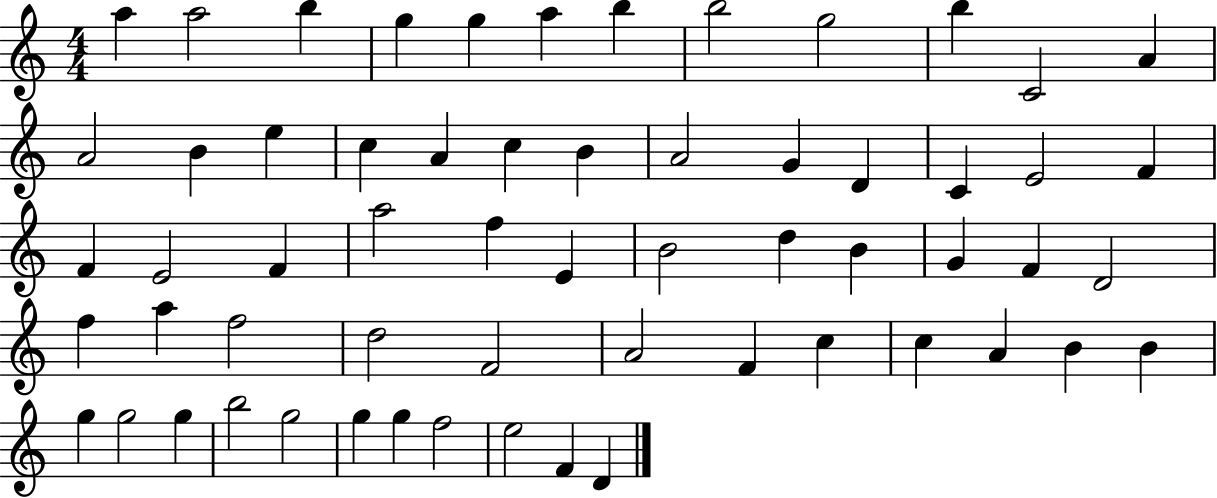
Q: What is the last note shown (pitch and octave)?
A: D4